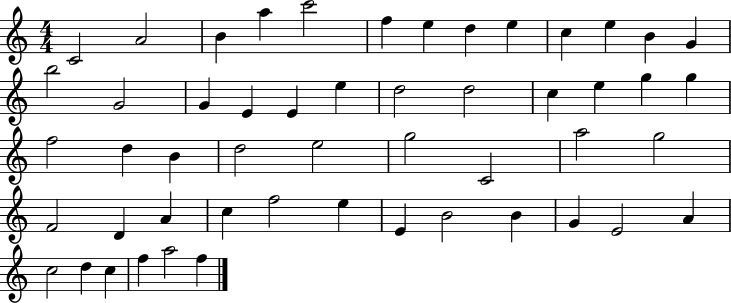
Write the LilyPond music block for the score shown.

{
  \clef treble
  \numericTimeSignature
  \time 4/4
  \key c \major
  c'2 a'2 | b'4 a''4 c'''2 | f''4 e''4 d''4 e''4 | c''4 e''4 b'4 g'4 | \break b''2 g'2 | g'4 e'4 e'4 e''4 | d''2 d''2 | c''4 e''4 g''4 g''4 | \break f''2 d''4 b'4 | d''2 e''2 | g''2 c'2 | a''2 g''2 | \break f'2 d'4 a'4 | c''4 f''2 e''4 | e'4 b'2 b'4 | g'4 e'2 a'4 | \break c''2 d''4 c''4 | f''4 a''2 f''4 | \bar "|."
}